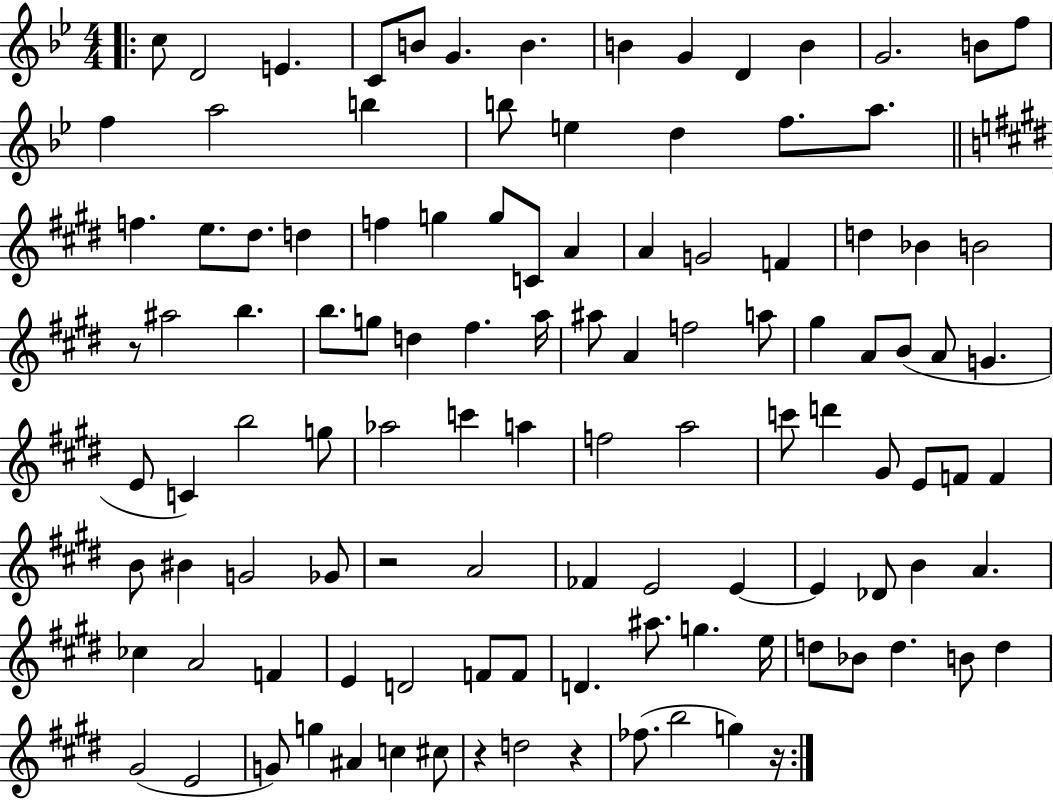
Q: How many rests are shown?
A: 5